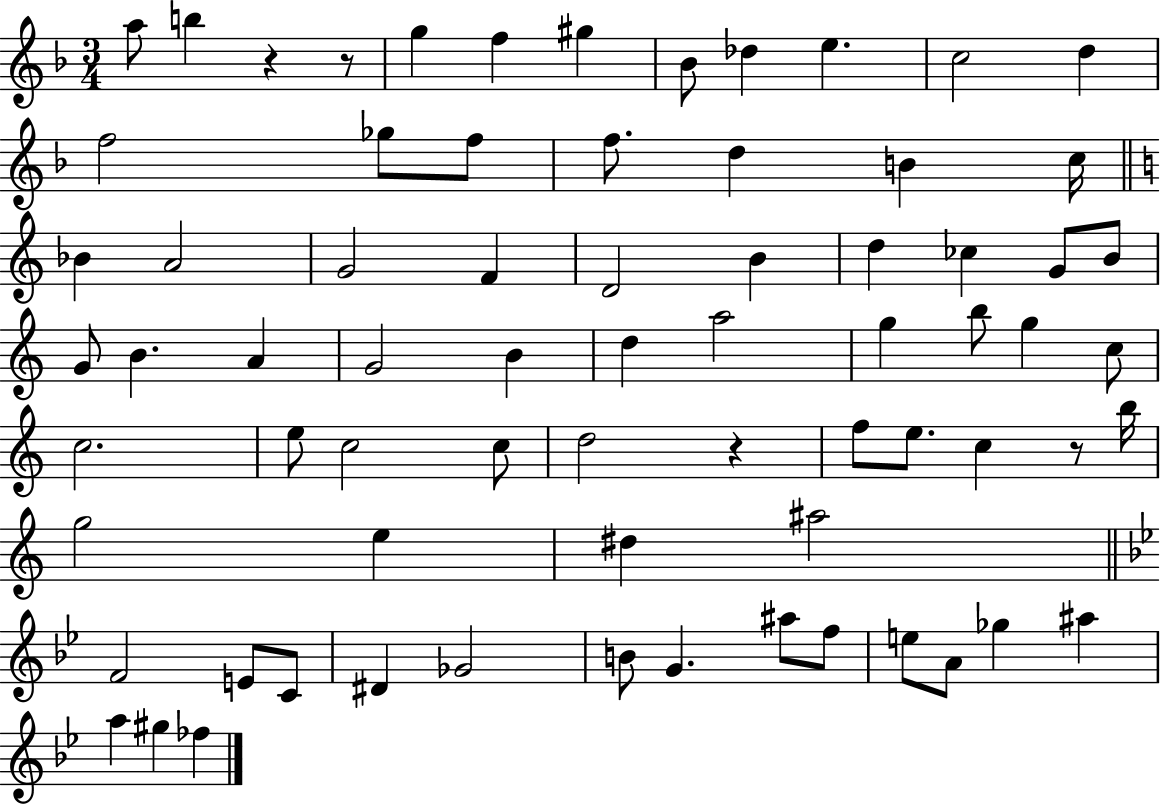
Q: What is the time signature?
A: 3/4